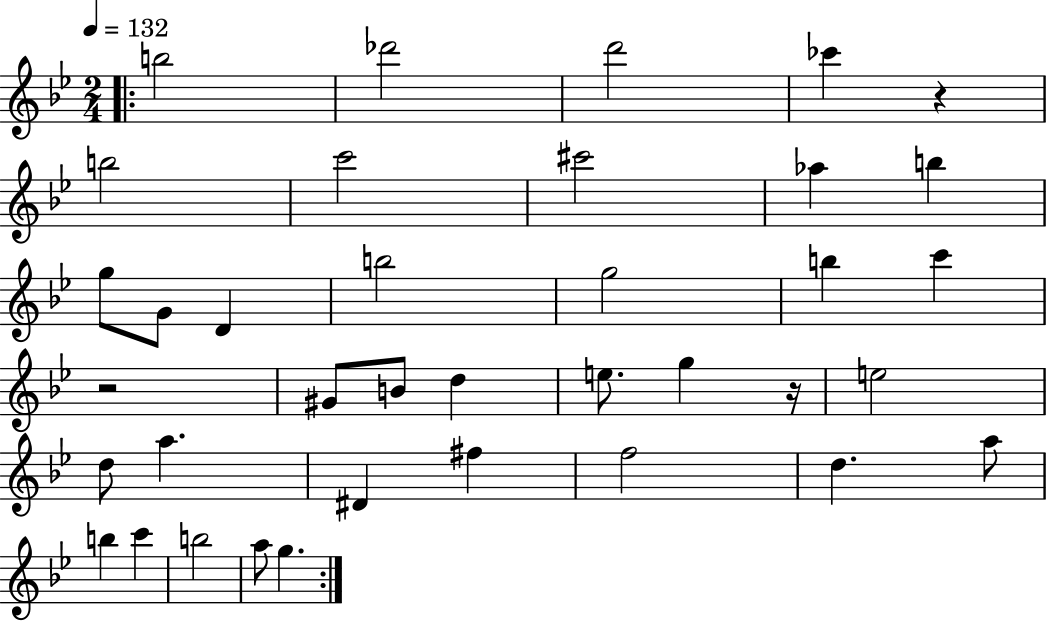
B5/h Db6/h D6/h Cb6/q R/q B5/h C6/h C#6/h Ab5/q B5/q G5/e G4/e D4/q B5/h G5/h B5/q C6/q R/h G#4/e B4/e D5/q E5/e. G5/q R/s E5/h D5/e A5/q. D#4/q F#5/q F5/h D5/q. A5/e B5/q C6/q B5/h A5/e G5/q.